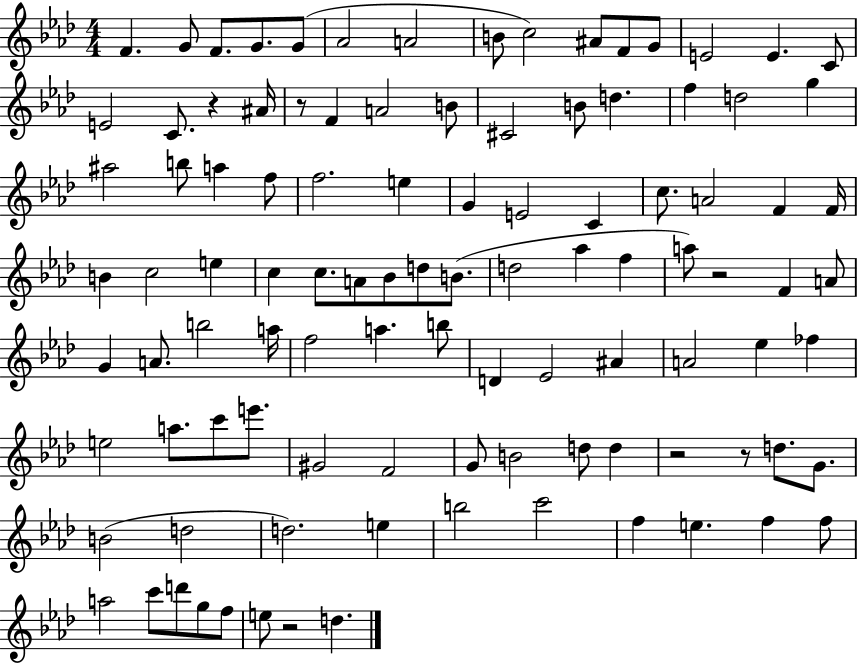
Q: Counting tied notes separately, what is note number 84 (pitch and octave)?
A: E5